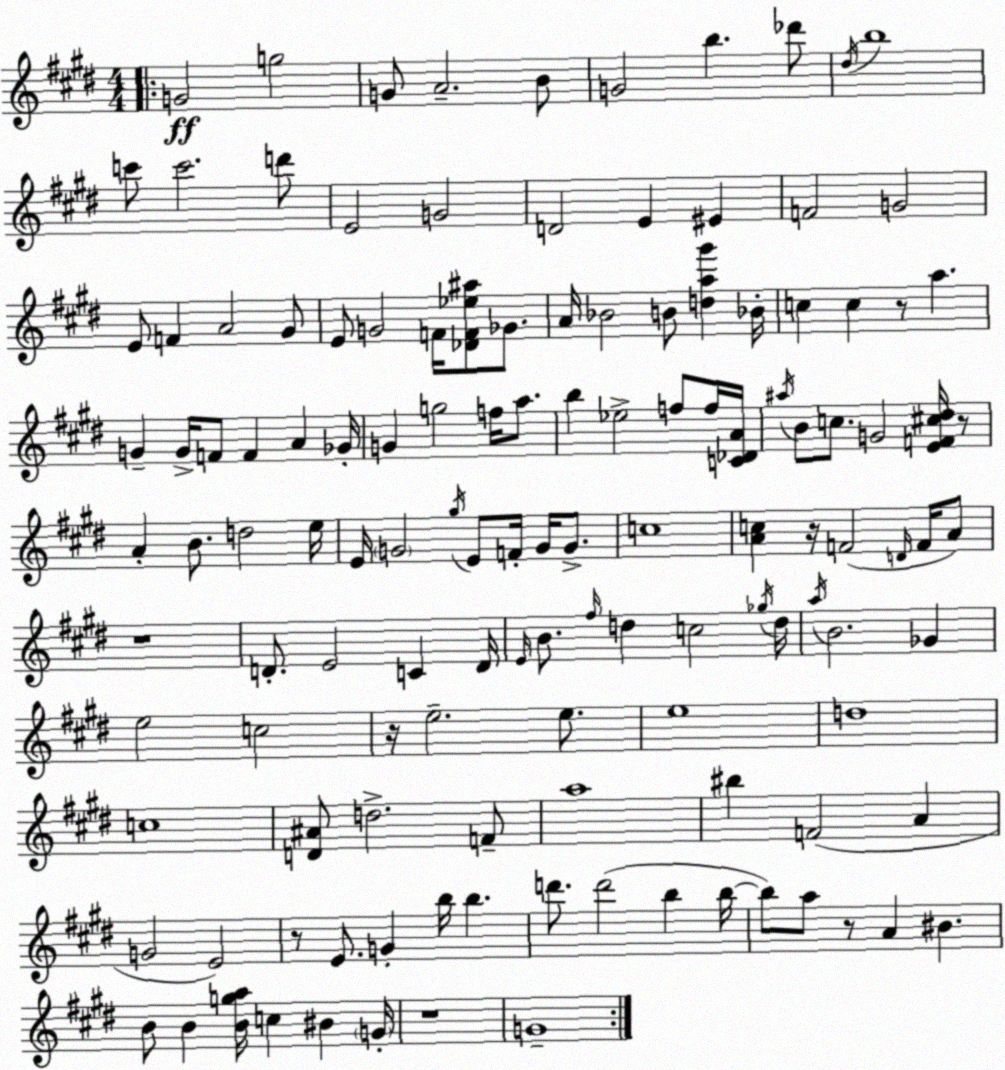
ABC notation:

X:1
T:
M:4/4
L:1/8
K:E
|: !ff!=G4 =g4 | =G !tenuto!A6 B | =G4 b3 _d' | {/d/2} b8 |
=c' =c'6 =d' | E4 =G4 | =D4 E2 ^E2 | =F4 =G4 |
E =F2 A4 G | E =G4 =F/2 [_D=F_e^a] _G3/2 | A/2 _B4 =B [=dag']2 ._B/2 | =c2 =c2 z a3 |
!tenuto!=G2 !accent!=G/2 =F =F2 A2 ._G/2 | =G2 =g4 =f/2 a3/2 | b2 !accent!_e4 =f =f/2 [=C_DA]/2 | {/^a/2} B =c3/2 =G4 [E=F^cd]/2 z |
.A2 B3/2 =d4 e/2 | E/2 =G4 {/^g/2} E .=F/2 =G/2 !accent!=G3/2 | =c8 | [A=c]2 z/2 (=F4 {=D/2} =F/2 A) |
z8 | .=D3/2 E4 =C2 =D/2 | {E/2} B3/2 {f/2} =d2 =c4 {/_g/2} =d/2 | {/a/2} B6 _G2 |
e4 =c4 | z/2 !tenuto!e6 e3/2 | e8 | =d8 |
=c8 | [=D^A] !accent!=d6 !tenuto!=F | a8 | ^b2 (=F4 A2 |
=G4 E4) | z E3/2 .=G2 b/2 b3 | =d'3/2 (=d'4 b2 b/2- | b) a z A2 ^B3 |
B B2 [B=ga]/2 =c2 ^B2 .=G/2 | z8 | !tenuto!=G8 :|